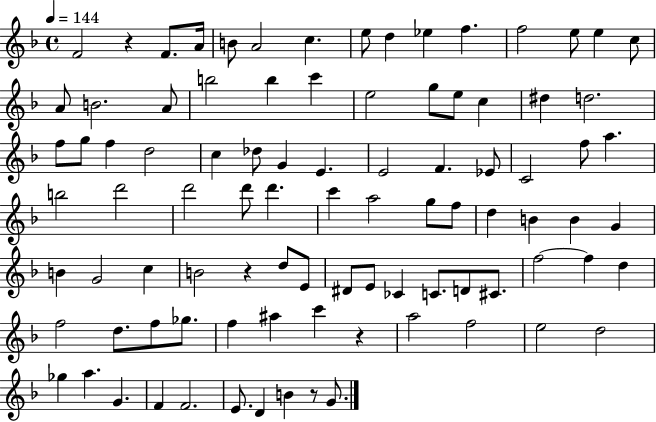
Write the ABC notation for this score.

X:1
T:
M:C
L:1/8
Q:1/4=144
K:F
F4 z2 F3/2 A/2 | =B A4 c3 | e d2 _e2 f3 | f4 e e2 c |
A =B6 A | =b4 =b2 c'2 | e4 g e c2 | ^d2 =d6 |
f g f2 d4 | c2 _d G2 E3 | E4 F3 _E | C4 f a3 |
=b4 d'4 | d'4 d' d'3 | c'2 a4 g f | d2 =B2 =B2 G2 |
=B2 G4 c2 | =B4 z2 d E | ^D E _C2 =C3/2 =D ^C3/2 | f4- f2 d2 |
f4 d3/2 f _g3/2 | f2 ^a2 c'2 z2 | a4 f4 | e4 d4 |
_g2 a3 =G3 | F2 F6 | E3/2 D2 =B2 z G3/2 |]